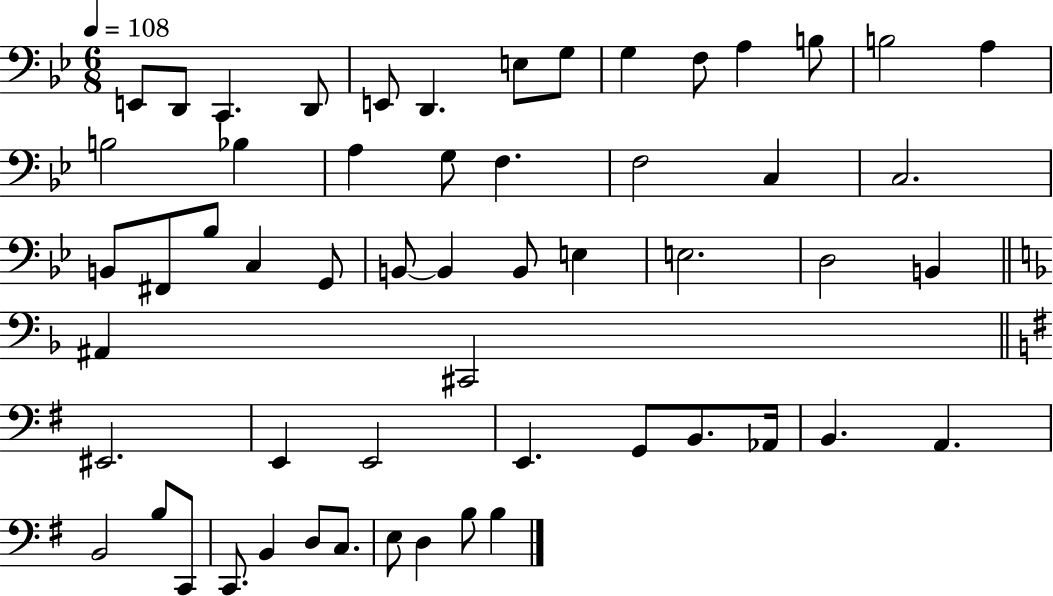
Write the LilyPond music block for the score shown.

{
  \clef bass
  \numericTimeSignature
  \time 6/8
  \key bes \major
  \tempo 4 = 108
  e,8 d,8 c,4. d,8 | e,8 d,4. e8 g8 | g4 f8 a4 b8 | b2 a4 | \break b2 bes4 | a4 g8 f4. | f2 c4 | c2. | \break b,8 fis,8 bes8 c4 g,8 | b,8~ b,4 b,8 e4 | e2. | d2 b,4 | \break \bar "||" \break \key f \major ais,4 cis,2 | \bar "||" \break \key g \major eis,2. | e,4 e,2 | e,4. g,8 b,8. aes,16 | b,4. a,4. | \break b,2 b8 c,8 | c,8. b,4 d8 c8. | e8 d4 b8 b4 | \bar "|."
}